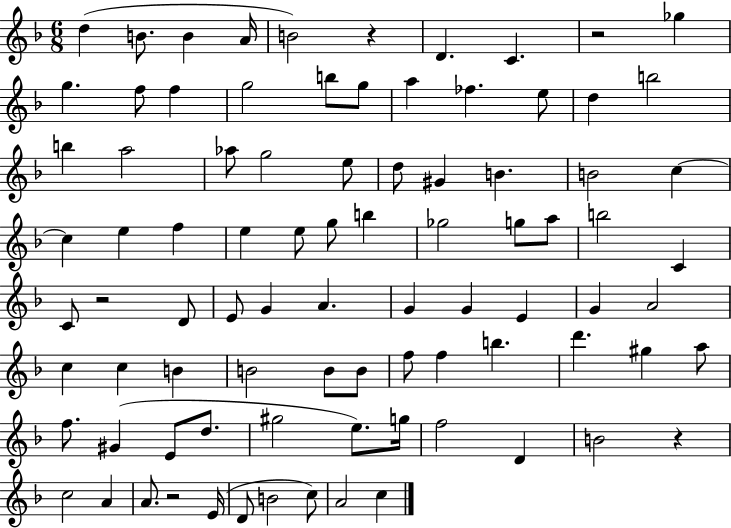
D5/q B4/e. B4/q A4/s B4/h R/q D4/q. C4/q. R/h Gb5/q G5/q. F5/e F5/q G5/h B5/e G5/e A5/q Fb5/q. E5/e D5/q B5/h B5/q A5/h Ab5/e G5/h E5/e D5/e G#4/q B4/q. B4/h C5/q C5/q E5/q F5/q E5/q E5/e G5/e B5/q Gb5/h G5/e A5/e B5/h C4/q C4/e R/h D4/e E4/e G4/q A4/q. G4/q G4/q E4/q G4/q A4/h C5/q C5/q B4/q B4/h B4/e B4/e F5/e F5/q B5/q. D6/q. G#5/q A5/e F5/e. G#4/q E4/e D5/e. G#5/h E5/e. G5/s F5/h D4/q B4/h R/q C5/h A4/q A4/e. R/h E4/s D4/e B4/h C5/e A4/h C5/q